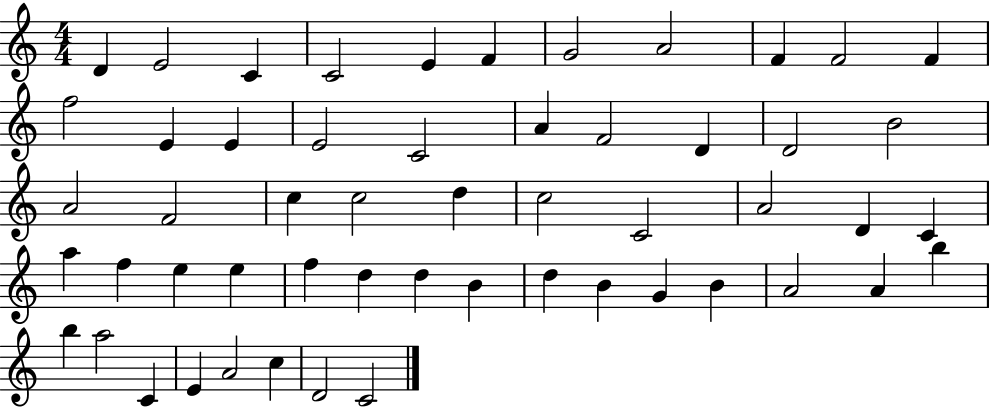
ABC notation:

X:1
T:
M:4/4
L:1/8
K:C
D2 E4 C2 | C4 E2 F2 | G4 A4 | F2 F4 F2 |
f4 E2 E2 | E4 C4 | A2 F4 D2 | D4 B4 |
A4 F4 | c2 c4 d2 | c4 C4 | A4 D2 C2 |
a2 f2 e2 e2 | f2 d2 d2 B2 | d2 B2 G2 B2 | A4 A2 b2 |
b2 a4 C2 | E2 A4 c2 | D4 C4 |]